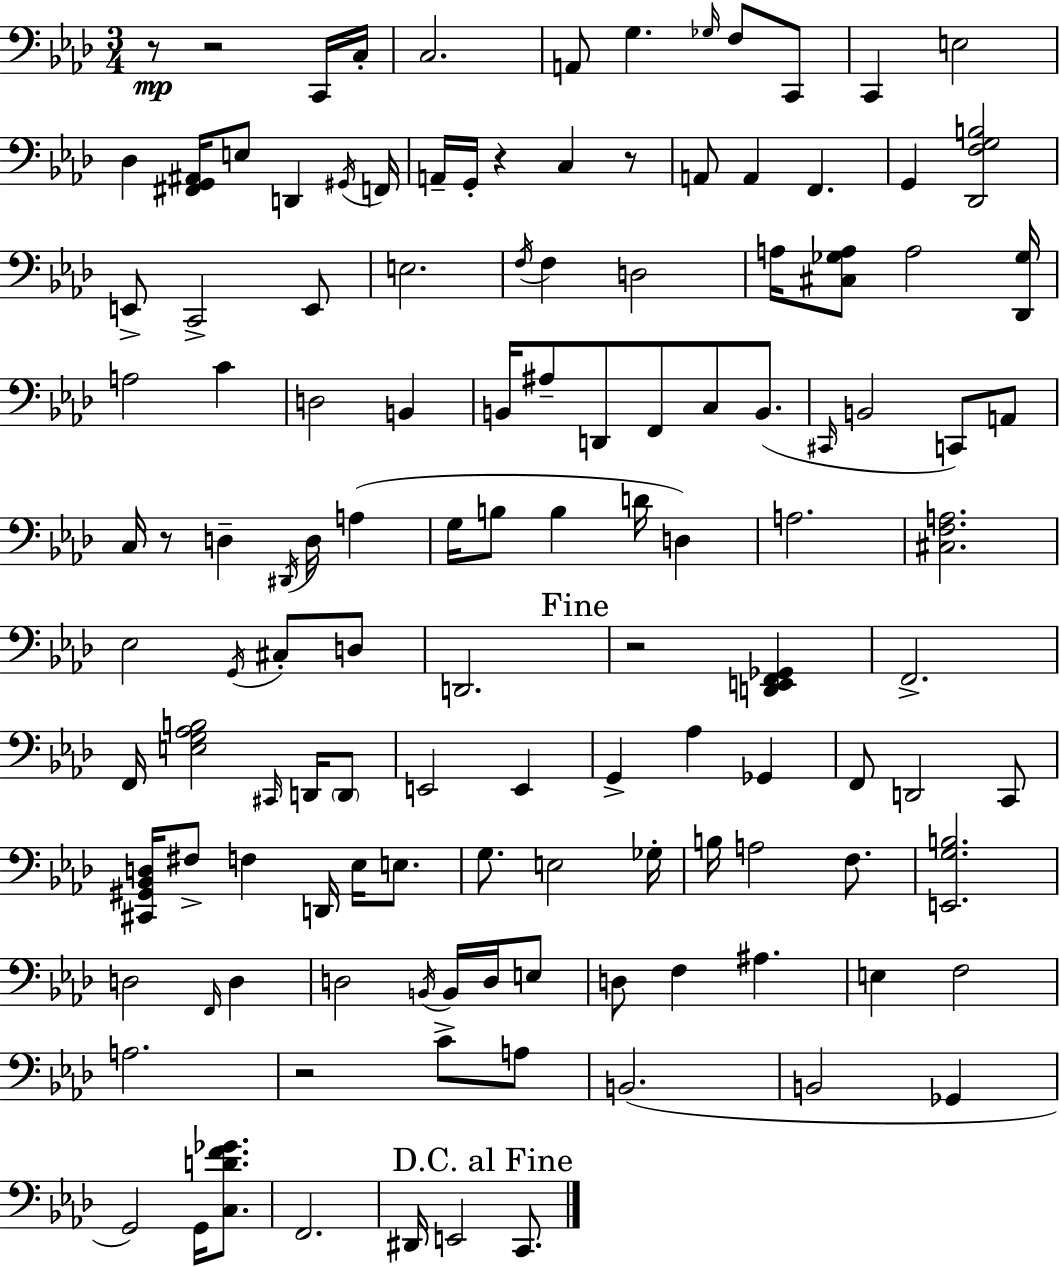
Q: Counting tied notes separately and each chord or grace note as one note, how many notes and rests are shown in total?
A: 127